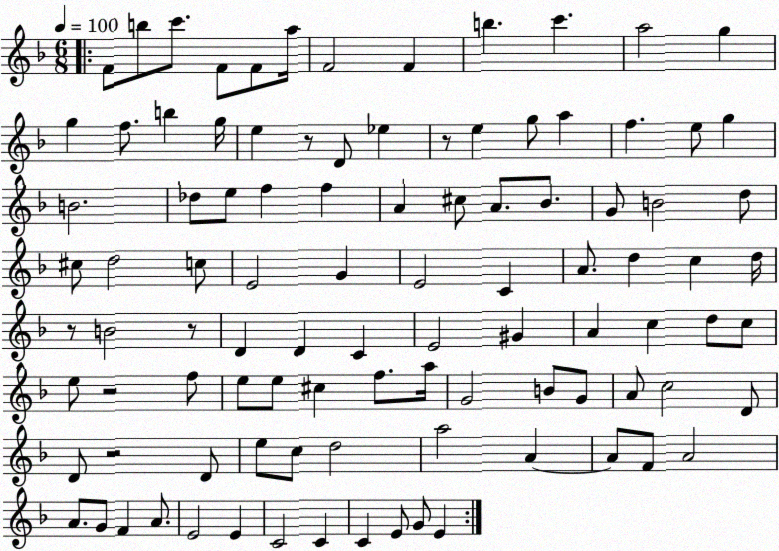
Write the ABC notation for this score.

X:1
T:
M:6/8
L:1/8
Q:1/4=100
K:F
|: F =b c'3/2 F F a/2 | F4 F2 | =b3 c'3 | a4 g2 |
g2 f3/2 =b2 g/2 | e2 z D _e2 | z e2 g a2 | f3 e g2 |
=B6 | _d e f2 f2 | A2 ^c A3/2 B3/2 | G =B4 d |
^c d4 =c | E4 G2 | E4 C2 | A3/2 d2 c2 d/2 |
z =B4 z | D2 D2 C2 | E4 ^G2 | A2 c2 d c |
e z4 f | e e ^c2 f3/2 a/2 | G4 =B G | A c4 D |
D z4 D | e c d4 | a4 A2- | A F A4 |
A3/2 G F2 A3/2 | E4 E2 | C4 C2 | C2 E G E2 :|